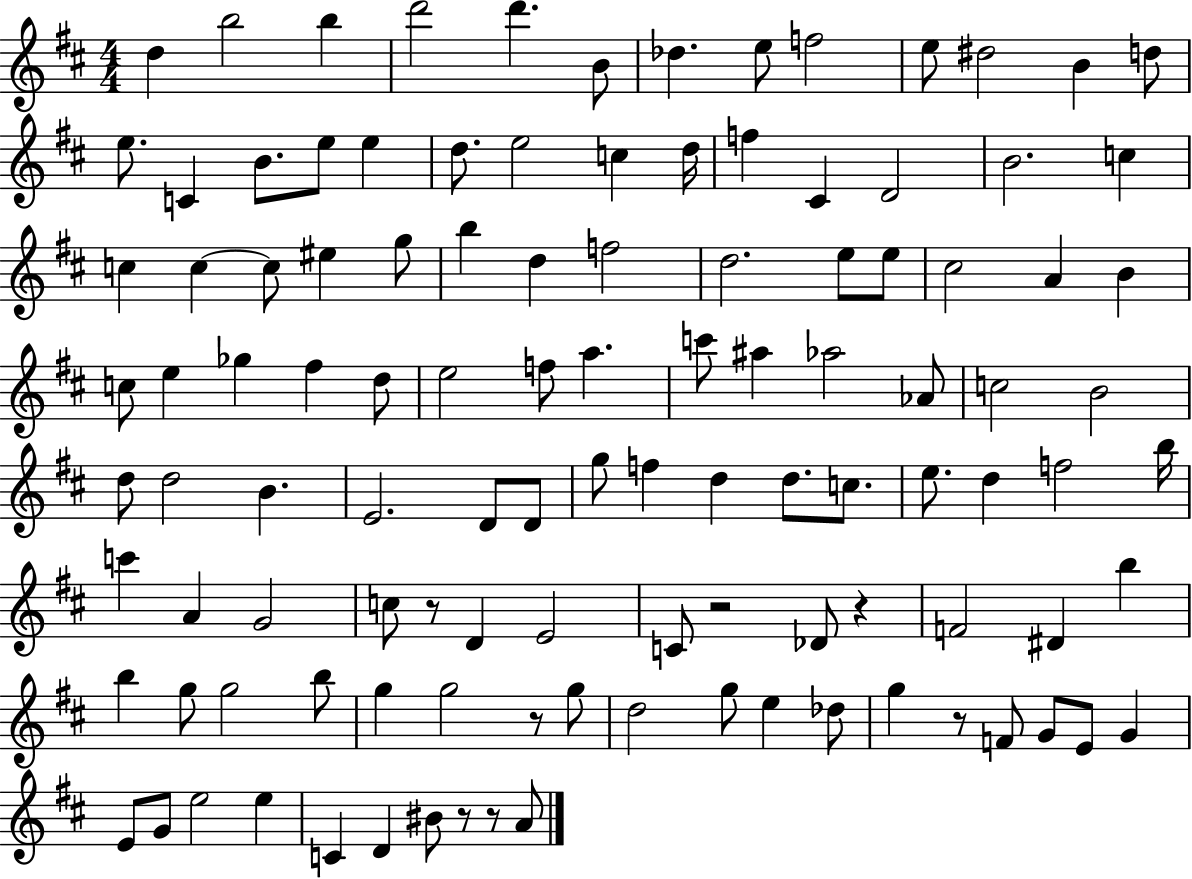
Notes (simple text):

D5/q B5/h B5/q D6/h D6/q. B4/e Db5/q. E5/e F5/h E5/e D#5/h B4/q D5/e E5/e. C4/q B4/e. E5/e E5/q D5/e. E5/h C5/q D5/s F5/q C#4/q D4/h B4/h. C5/q C5/q C5/q C5/e E#5/q G5/e B5/q D5/q F5/h D5/h. E5/e E5/e C#5/h A4/q B4/q C5/e E5/q Gb5/q F#5/q D5/e E5/h F5/e A5/q. C6/e A#5/q Ab5/h Ab4/e C5/h B4/h D5/e D5/h B4/q. E4/h. D4/e D4/e G5/e F5/q D5/q D5/e. C5/e. E5/e. D5/q F5/h B5/s C6/q A4/q G4/h C5/e R/e D4/q E4/h C4/e R/h Db4/e R/q F4/h D#4/q B5/q B5/q G5/e G5/h B5/e G5/q G5/h R/e G5/e D5/h G5/e E5/q Db5/e G5/q R/e F4/e G4/e E4/e G4/q E4/e G4/e E5/h E5/q C4/q D4/q B#4/e R/e R/e A4/e